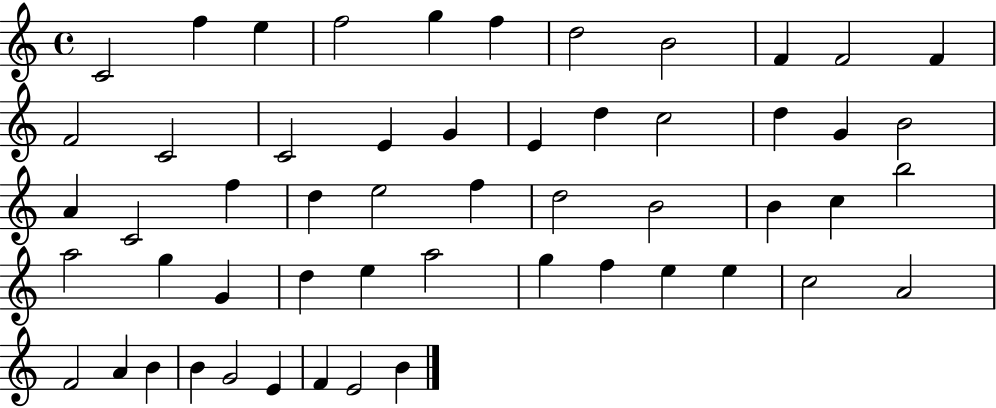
{
  \clef treble
  \time 4/4
  \defaultTimeSignature
  \key c \major
  c'2 f''4 e''4 | f''2 g''4 f''4 | d''2 b'2 | f'4 f'2 f'4 | \break f'2 c'2 | c'2 e'4 g'4 | e'4 d''4 c''2 | d''4 g'4 b'2 | \break a'4 c'2 f''4 | d''4 e''2 f''4 | d''2 b'2 | b'4 c''4 b''2 | \break a''2 g''4 g'4 | d''4 e''4 a''2 | g''4 f''4 e''4 e''4 | c''2 a'2 | \break f'2 a'4 b'4 | b'4 g'2 e'4 | f'4 e'2 b'4 | \bar "|."
}